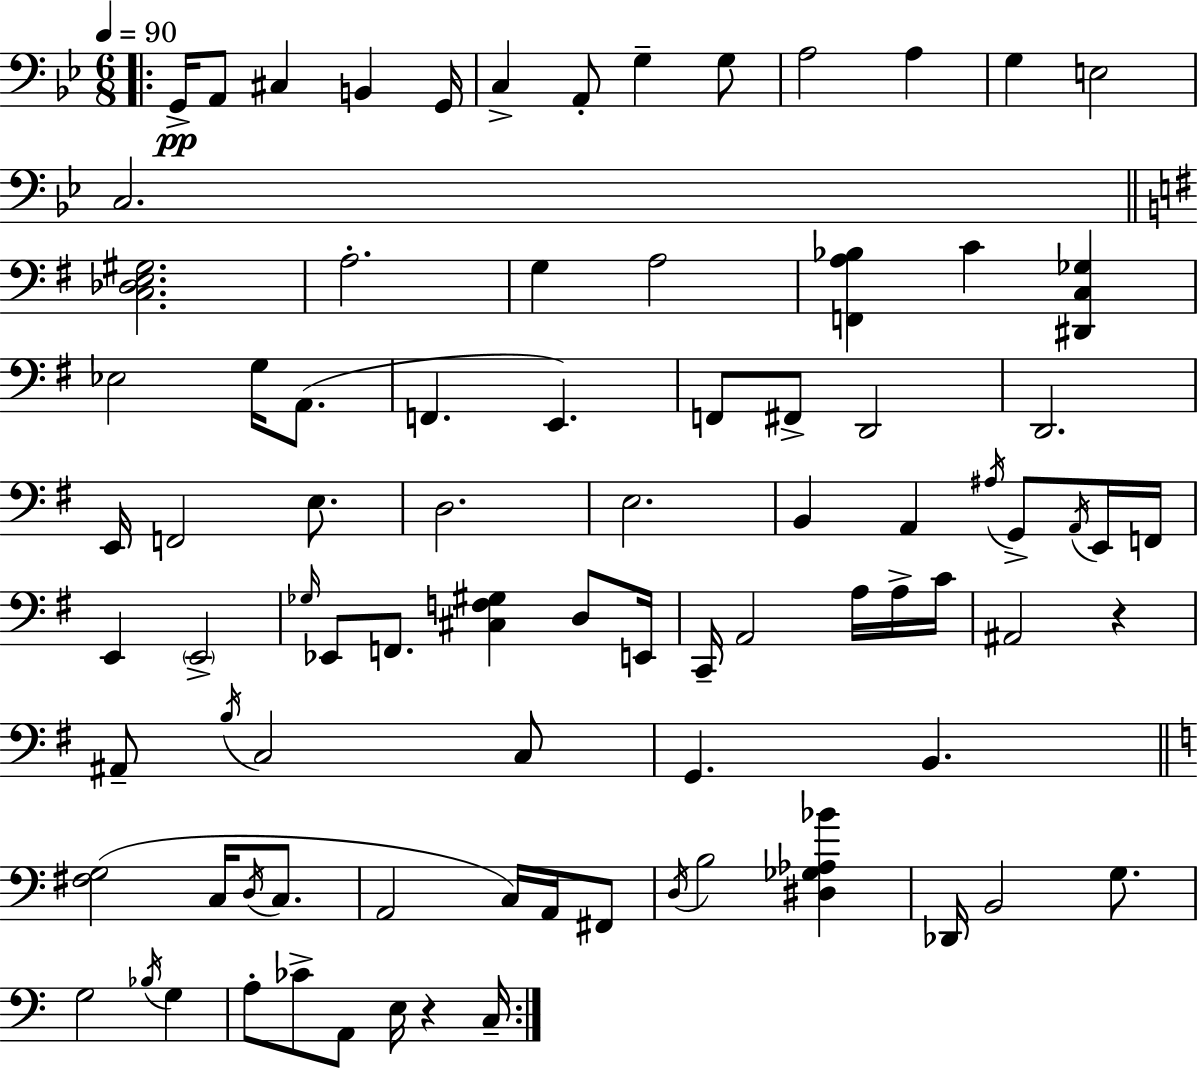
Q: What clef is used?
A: bass